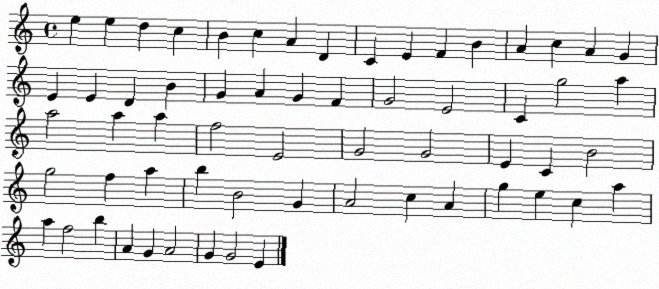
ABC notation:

X:1
T:
M:C
L:1/8
K:C
e2 e2 d2 c2 | B2 c2 A2 D2 | C2 E2 F2 B2 | A2 c2 A2 G2 |
E2 E2 D2 B2 | G2 A2 G2 F2 | G4 E4 | C2 g4 a2 |
a4 a2 a2 | f4 E4 | G4 G4 | E2 C2 B4 |
g4 f2 a2 | b2 B4 G2 | A4 c2 A2 | g2 e2 c2 a2 |
a2 f4 b2 | A2 G2 A4 | G2 G4 E2 |]